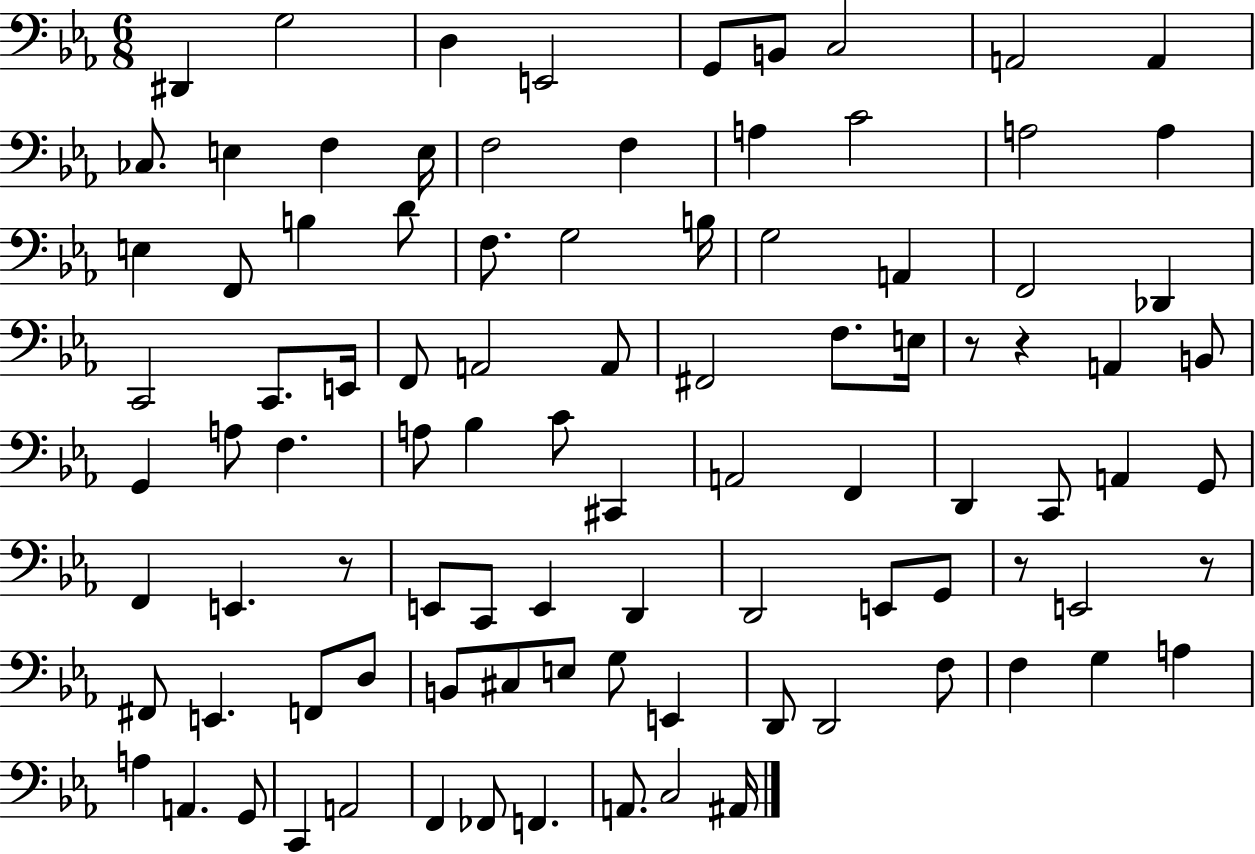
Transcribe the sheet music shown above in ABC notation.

X:1
T:
M:6/8
L:1/8
K:Eb clef=bass
^D,,2 G,4 | D,2 =E,,4 | G,, =B,, C,4 | =A,,4 =A,,2 |
_C,3/2 =E,2 F,2 =E,/2 | F,4 F,2 | =A,2 C4 | =A,4 =A,2 |
=E,2 F,, =B,2 D | F,3/2 G,4 =B,/2 | G,4 =A,,2 | F,,4 _D,,2 |
C,,4 C,,3/2 =E,,/2 | F,, =A,,4 =A,, | ^F,,4 =F,3/2 =E,/2 | z z2 =A,,2 =B,, |
G,,2 =A, F,3 | =A, B,2 C ^C,,2 | =A,,4 F,,2 | D,,2 C,, =A,,2 G,, |
F,,2 =E,,3 z | =E,, C,, =E,,2 D,,2 | D,,4 =E,, G,, | z =E,,4 z |
^F,, =E,,3 =F,, D, | =B,, ^C, =E, G, =E,,2 | D,, D,,4 F, | F,2 G,2 =A,2 |
=A,2 =A,,3 G,, | C,,2 =A,,4 | F,,2 _F,, =F,,3 | =A,,3/2 C,4 ^A,,/2 |]